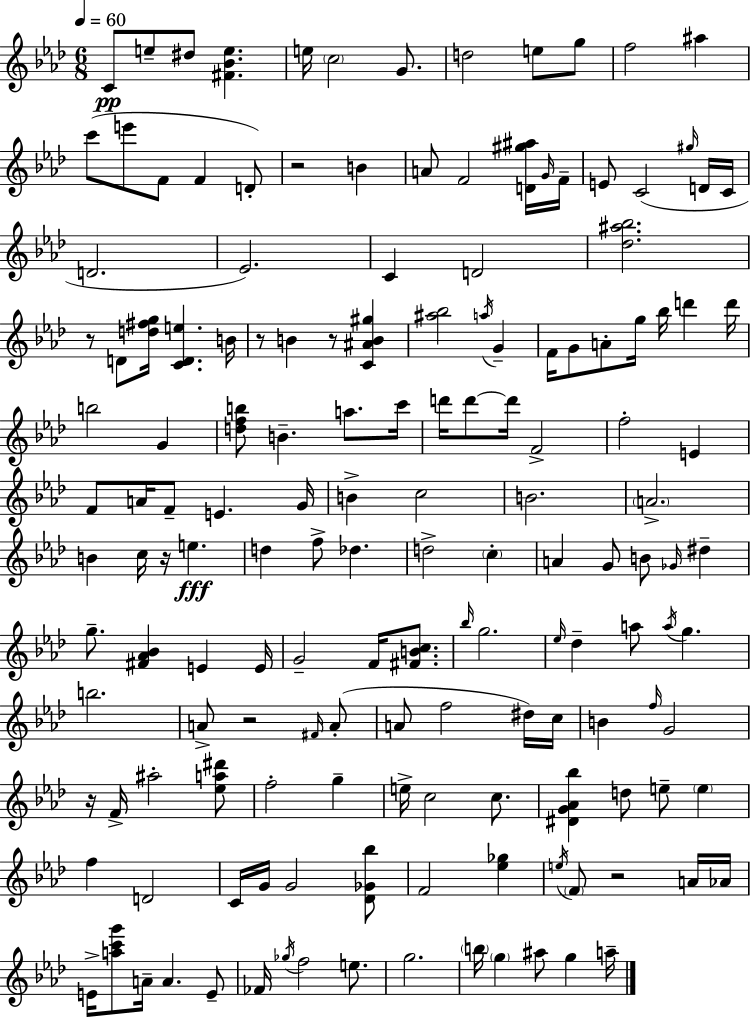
{
  \clef treble
  \numericTimeSignature
  \time 6/8
  \key aes \major
  \tempo 4 = 60
  c'8\pp e''8-- dis''8 <fis' bes' e''>4. | e''16 \parenthesize c''2 g'8. | d''2 e''8 g''8 | f''2 ais''4 | \break c'''8( e'''8 f'8 f'4 d'8-.) | r2 b'4 | a'8 f'2 <d' gis'' ais''>16 \grace { g'16 } f'16-- | e'8 c'2( \grace { gis''16 } d'16 c'16 | \break d'2. | ees'2.) | c'4 d'2 | <des'' ais'' bes''>2. | \break r8 d'8 <d'' fis'' g''>16 <c' d' e''>4. b'16 | r8 b'4 r8 <c' ais' b' gis''>4 | <ais'' bes''>2 \acciaccatura { a''16 } g'4-- | f'16 g'8 a'8-. g''16 bes''16 d'''4 d'''16 | \break b''2 g'4 | <d'' f'' b''>8 b'4.-- a''8. c'''16 | d'''16 d'''8~ d'''16 f'2-> | f''2-. e'4 | \break f'8 a'16 f'8-- e'4. g'16 | b'4-> c''2 | b'2. | \parenthesize a'2.-> | \break b'4 c''16 r16 e''4.\fff | d''4 f''8-> des''4. | d''2-> \parenthesize c''4-. | a'4 g'8 b'8 \grace { ges'16 } dis''4-- | \break g''8.-- <fis' aes' bes'>4 e'4 e'16 | g'2-- f'16 <fis' b' c''>8. | \grace { bes''16 } g''2. | \grace { ees''16 } des''4-- a''8 \acciaccatura { a''16 } g''4. | \break b''2. | a'8-> r2 \grace { fis'16 } a'8-.( | a'8 f''2 dis''16) c''16 | b'4 \grace { f''16 } g'2 | \break r16 f'16-> ais''2-. <ees'' a'' dis'''>8 | f''2-. g''4-- | e''16-> c''2 c''8. | <dis' g' aes' bes''>4 d''8 e''8-- \parenthesize e''4 | \break f''4 d'2 | c'16 g'16 g'2 <des' ges' bes''>8 | f'2 <ees'' ges''>4 | \acciaccatura { e''16 } \parenthesize f'8 r2 a'16 aes'16 | \break e'16-> <a'' c''' g'''>8 a'16-- a'4. e'8-- | fes'16 \acciaccatura { ges''16 } f''2 e''8. | g''2. | \parenthesize b''16 \parenthesize g''4 ais''8 g''4 a''16-- | \break \bar "|."
}